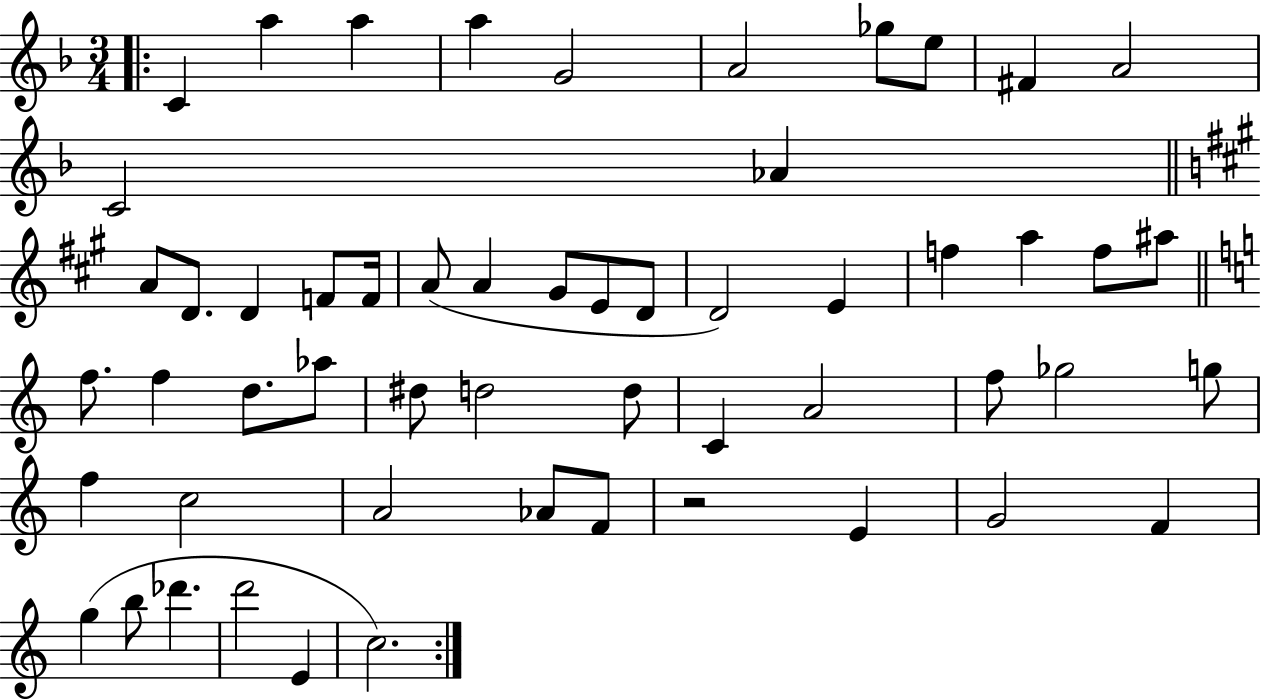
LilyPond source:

{
  \clef treble
  \numericTimeSignature
  \time 3/4
  \key f \major
  \repeat volta 2 { \bar ".|:" c'4 a''4 a''4 | a''4 g'2 | a'2 ges''8 e''8 | fis'4 a'2 | \break c'2 aes'4 | \bar "||" \break \key a \major a'8 d'8. d'4 f'8 f'16 | a'8( a'4 gis'8 e'8 d'8 | d'2) e'4 | f''4 a''4 f''8 ais''8 | \break \bar "||" \break \key a \minor f''8. f''4 d''8. aes''8 | dis''8 d''2 d''8 | c'4 a'2 | f''8 ges''2 g''8 | \break f''4 c''2 | a'2 aes'8 f'8 | r2 e'4 | g'2 f'4 | \break g''4( b''8 des'''4. | d'''2 e'4 | c''2.) | }
}